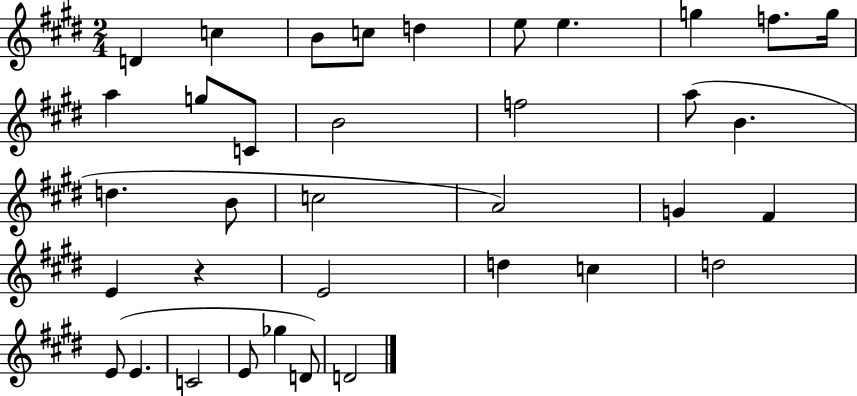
D4/q C5/q B4/e C5/e D5/q E5/e E5/q. G5/q F5/e. G5/s A5/q G5/e C4/e B4/h F5/h A5/e B4/q. D5/q. B4/e C5/h A4/h G4/q F#4/q E4/q R/q E4/h D5/q C5/q D5/h E4/e E4/q. C4/h E4/e Gb5/q D4/e D4/h